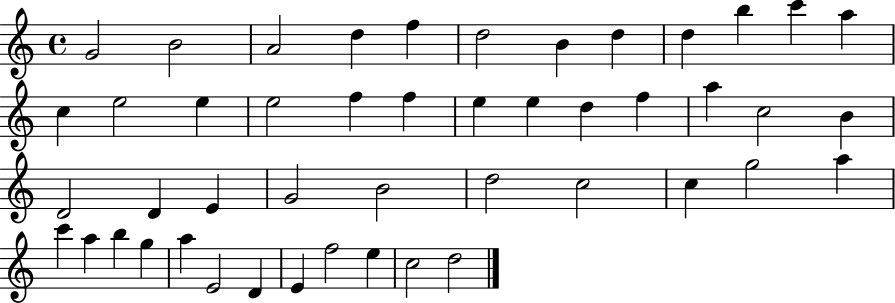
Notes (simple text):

G4/h B4/h A4/h D5/q F5/q D5/h B4/q D5/q D5/q B5/q C6/q A5/q C5/q E5/h E5/q E5/h F5/q F5/q E5/q E5/q D5/q F5/q A5/q C5/h B4/q D4/h D4/q E4/q G4/h B4/h D5/h C5/h C5/q G5/h A5/q C6/q A5/q B5/q G5/q A5/q E4/h D4/q E4/q F5/h E5/q C5/h D5/h